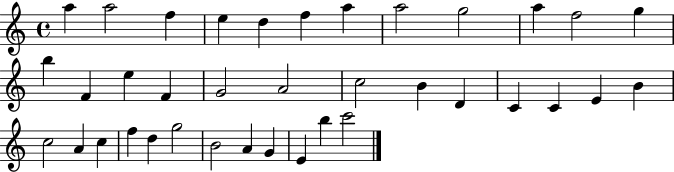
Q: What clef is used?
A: treble